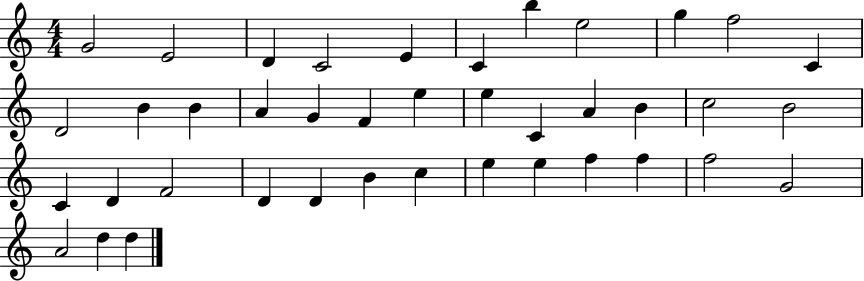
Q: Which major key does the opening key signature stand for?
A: C major